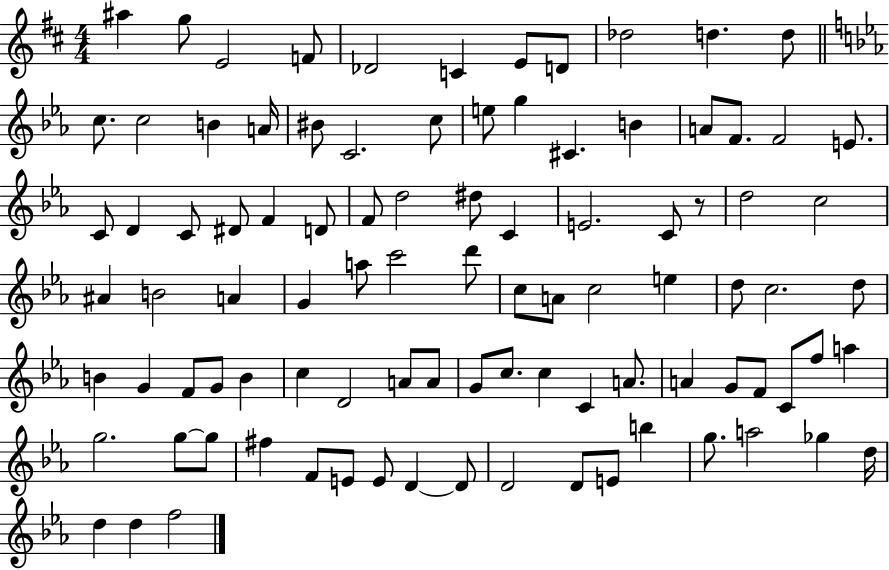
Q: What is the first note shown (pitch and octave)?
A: A#5